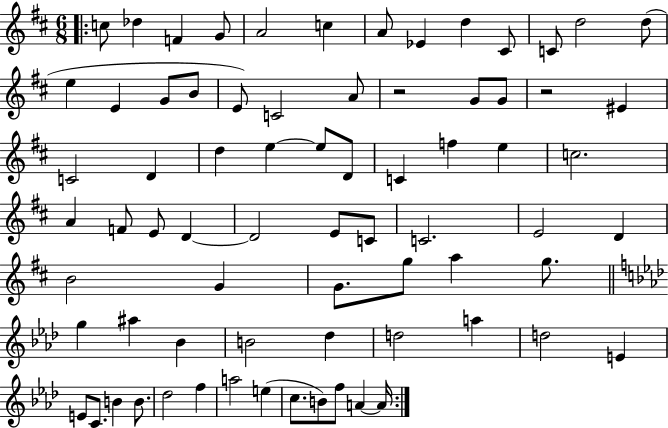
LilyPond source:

{
  \clef treble
  \numericTimeSignature
  \time 6/8
  \key d \major
  \repeat volta 2 { \bar ".|:" c''8 des''4 f'4 g'8 | a'2 c''4 | a'8 ees'4 d''4 cis'8 | c'8 d''2 d''8( | \break e''4 e'4 g'8 b'8 | e'8) c'2 a'8 | r2 g'8 g'8 | r2 eis'4 | \break c'2 d'4 | d''4 e''4~ e''8 d'8 | c'4 f''4 e''4 | c''2. | \break a'4 f'8 e'8 d'4~ | d'2 e'8 c'8 | c'2. | e'2 d'4 | \break b'2 g'4 | g'8. g''8 a''4 g''8. | \bar "||" \break \key aes \major g''4 ais''4 bes'4 | b'2 des''4 | d''2 a''4 | d''2 e'4 | \break e'8 c'8. b'4 b'8. | des''2 f''4 | a''2 e''4( | c''8. b'8) f''8 a'4~ a'16 | \break }
}